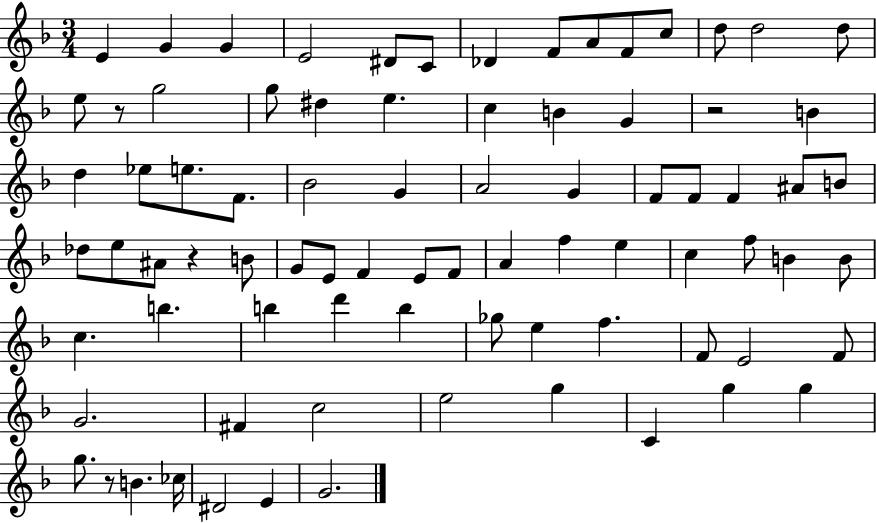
{
  \clef treble
  \numericTimeSignature
  \time 3/4
  \key f \major
  e'4 g'4 g'4 | e'2 dis'8 c'8 | des'4 f'8 a'8 f'8 c''8 | d''8 d''2 d''8 | \break e''8 r8 g''2 | g''8 dis''4 e''4. | c''4 b'4 g'4 | r2 b'4 | \break d''4 ees''8 e''8. f'8. | bes'2 g'4 | a'2 g'4 | f'8 f'8 f'4 ais'8 b'8 | \break des''8 e''8 ais'8 r4 b'8 | g'8 e'8 f'4 e'8 f'8 | a'4 f''4 e''4 | c''4 f''8 b'4 b'8 | \break c''4. b''4. | b''4 d'''4 b''4 | ges''8 e''4 f''4. | f'8 e'2 f'8 | \break g'2. | fis'4 c''2 | e''2 g''4 | c'4 g''4 g''4 | \break g''8. r8 b'4. ces''16 | dis'2 e'4 | g'2. | \bar "|."
}